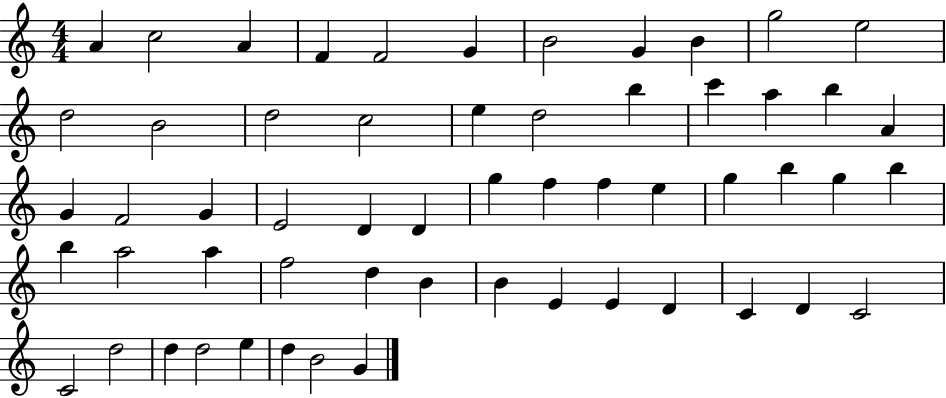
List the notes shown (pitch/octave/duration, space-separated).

A4/q C5/h A4/q F4/q F4/h G4/q B4/h G4/q B4/q G5/h E5/h D5/h B4/h D5/h C5/h E5/q D5/h B5/q C6/q A5/q B5/q A4/q G4/q F4/h G4/q E4/h D4/q D4/q G5/q F5/q F5/q E5/q G5/q B5/q G5/q B5/q B5/q A5/h A5/q F5/h D5/q B4/q B4/q E4/q E4/q D4/q C4/q D4/q C4/h C4/h D5/h D5/q D5/h E5/q D5/q B4/h G4/q